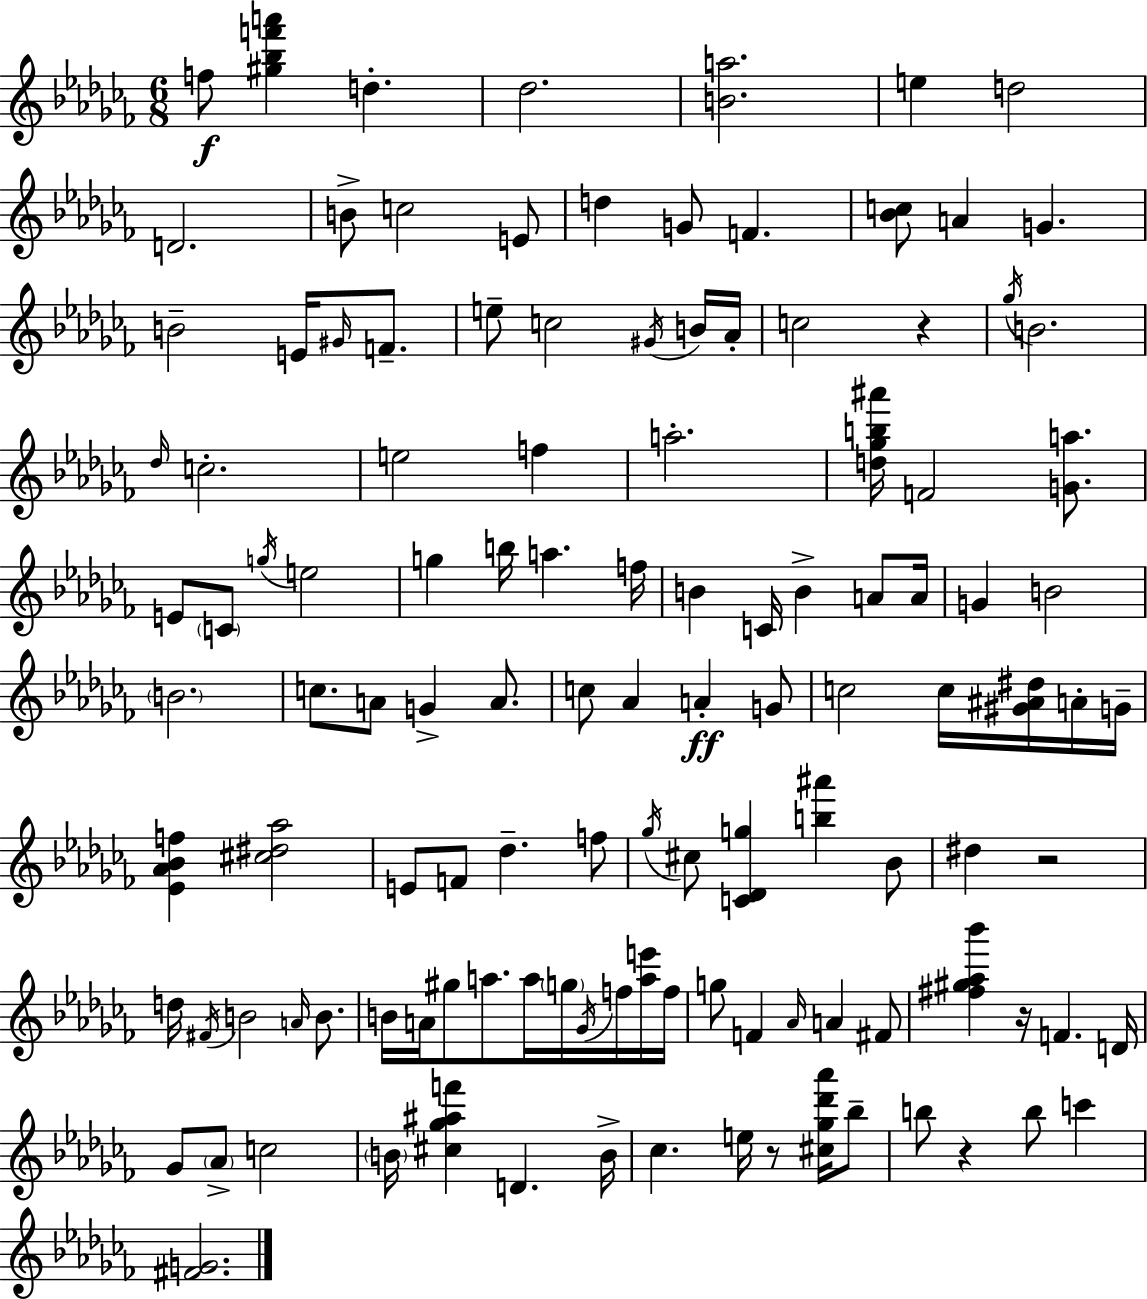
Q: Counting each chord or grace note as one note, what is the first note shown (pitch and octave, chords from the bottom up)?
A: F5